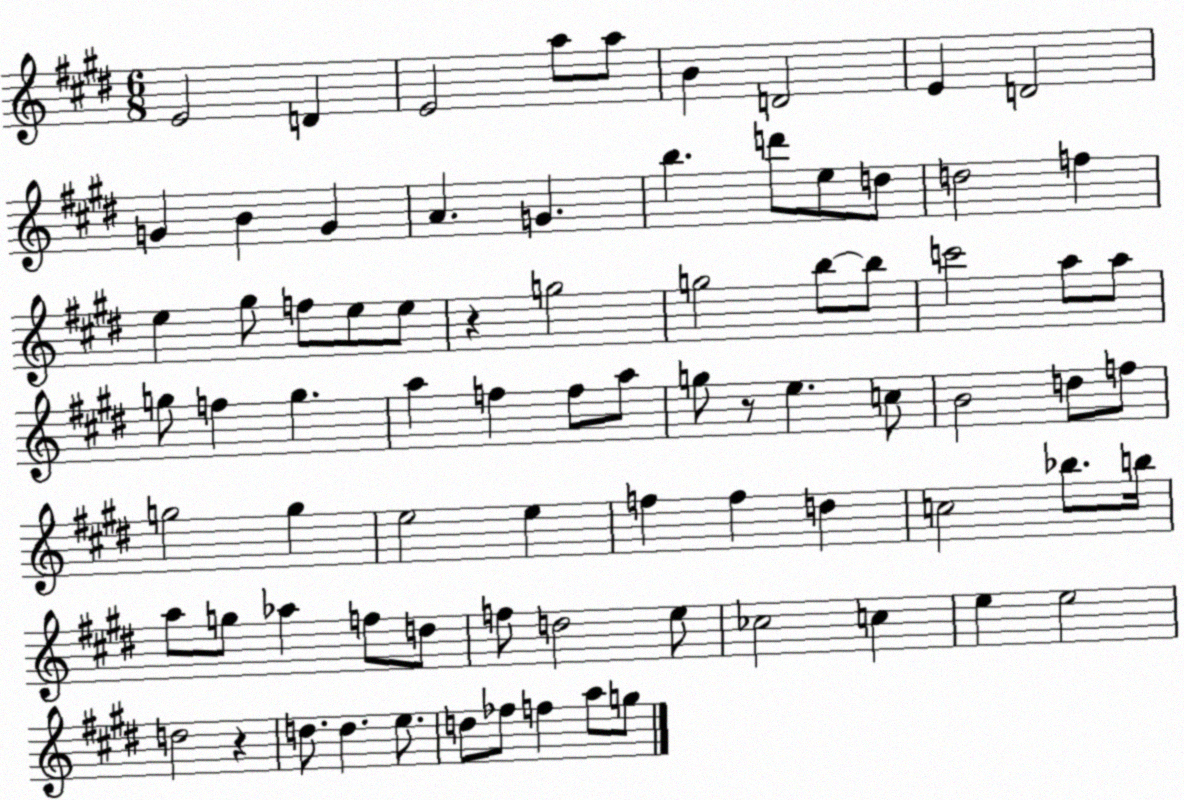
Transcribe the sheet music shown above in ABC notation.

X:1
T:
M:6/8
L:1/8
K:E
E4 =D2 | E4 a a | B2 =D4 | E2 =D4 |
=G2 B2 =G2 | A3 =G3 | b3 =d' e =d | =d4 =f2 |
e2 g =f e e | z2 =g4 | =g4 b- b | =c'4 a a |
=g =f2 =g3 | a2 =f2 =f a | =g z e3 =c | B4 =d =f |
=g4 =g2 | e4 e2 | =f2 =f2 =d2 | =c4 _b3/2 =b/2 |
a =g _a2 =f =d | =f =d4 e | _c4 =c2 | e2 e4 |
=d4 z2 | =d3/2 =d3 e3/2 | =d _f =f2 a =g |]